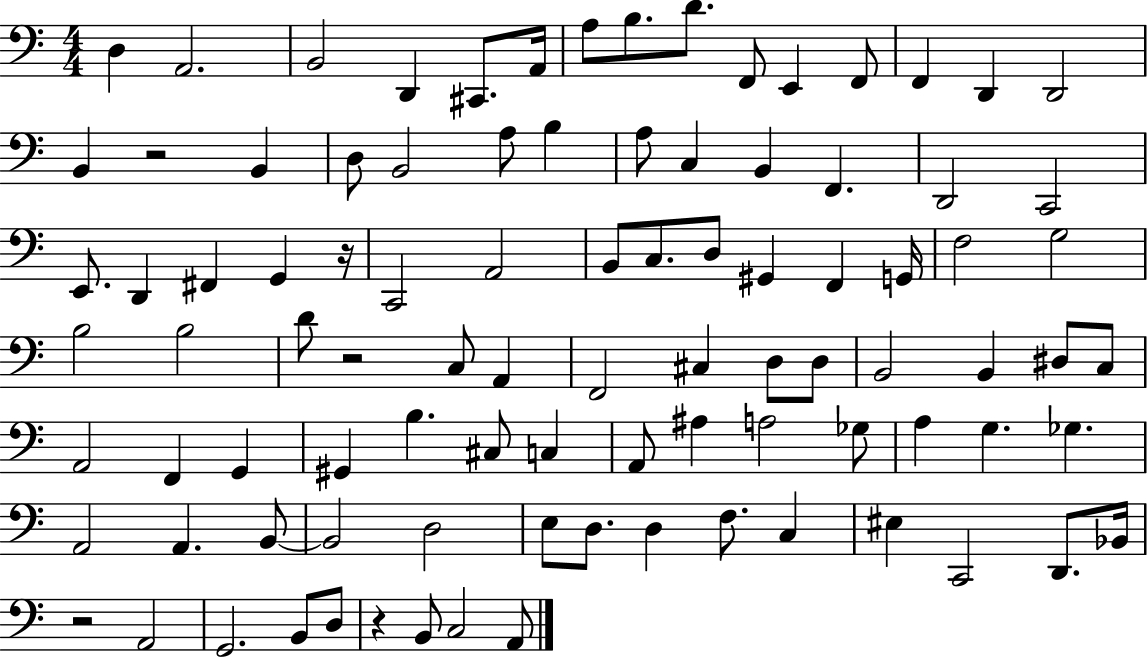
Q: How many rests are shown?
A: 5